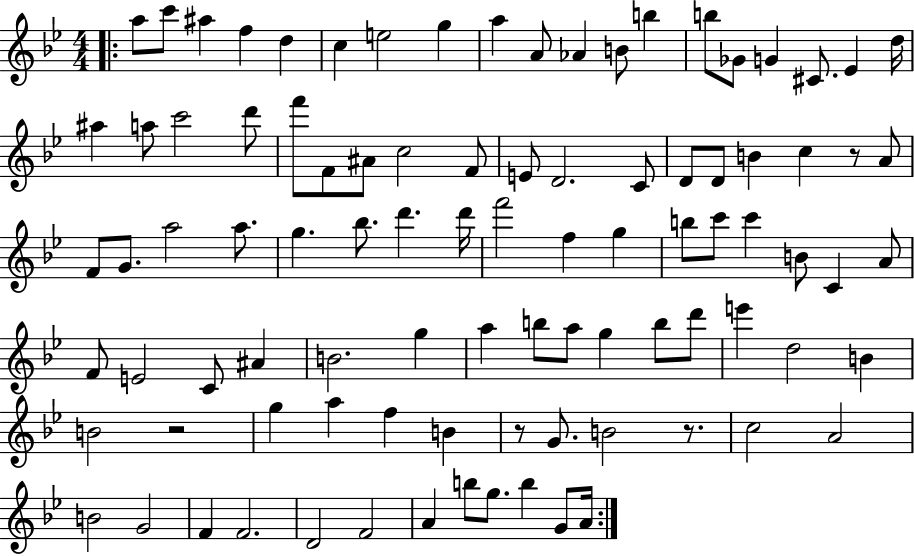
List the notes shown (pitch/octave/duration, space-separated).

A5/e C6/e A#5/q F5/q D5/q C5/q E5/h G5/q A5/q A4/e Ab4/q B4/e B5/q B5/e Gb4/e G4/q C#4/e. Eb4/q D5/s A#5/q A5/e C6/h D6/e F6/e F4/e A#4/e C5/h F4/e E4/e D4/h. C4/e D4/e D4/e B4/q C5/q R/e A4/e F4/e G4/e. A5/h A5/e. G5/q. Bb5/e. D6/q. D6/s F6/h F5/q G5/q B5/e C6/e C6/q B4/e C4/q A4/e F4/e E4/h C4/e A#4/q B4/h. G5/q A5/q B5/e A5/e G5/q B5/e D6/e E6/q D5/h B4/q B4/h R/h G5/q A5/q F5/q B4/q R/e G4/e. B4/h R/e. C5/h A4/h B4/h G4/h F4/q F4/h. D4/h F4/h A4/q B5/e G5/e. B5/q G4/e A4/s